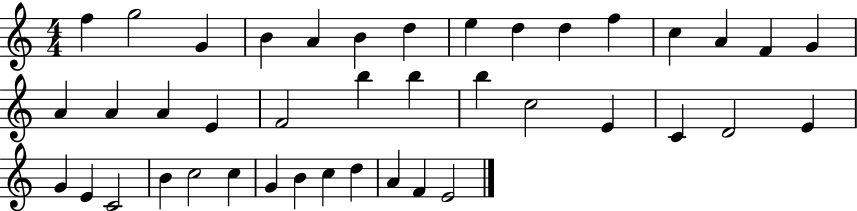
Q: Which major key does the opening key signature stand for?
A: C major